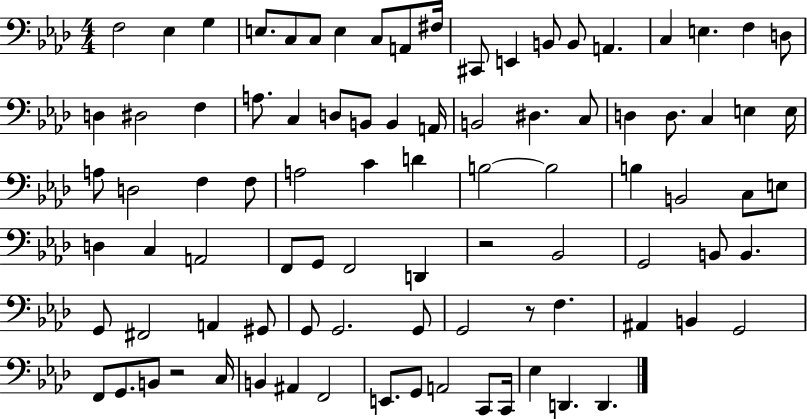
X:1
T:
M:4/4
L:1/8
K:Ab clef=bass
F,4 E,2 G,2 | =E,3/2 C, C, =E,2 C, =A,, ^F,/2 | ^C,, =E,,2 =B,, =B,, =A,,3 | C,2 =E,3 F,2 =D, |
=D,2 ^D,4 F,2 | =A,3/2 C,2 =D, =B,, =B,,2 =A,,/2 | =B,,4 ^D,3 C, | =D,2 =D,3/2 C,2 =E,2 =E,/2 |
=A, =D,4 F,2 F, | =A,4 C2 =D2 | =B,4- =B,4 | =B,2 =B,,4 C, =E, |
=D,2 C,2 =A,,4 | F,, G,, F,,4 =D,,2 | z4 B,,4 | G,,4 =B,, =B,,3 |
G,, ^F,,4 =A,,2 ^G,, | G,, G,,6 G,, | G,,4 z F,3 | ^A,,2 =B,,2 G,,4 |
F,, G,,3/2 =B,, z4 C,/2 | =B,,2 ^A,,2 F,,4 | =E,,3/2 G,, =A,,4 C,, C,,/2 | E,2 =D,,3 =D,,3 |]